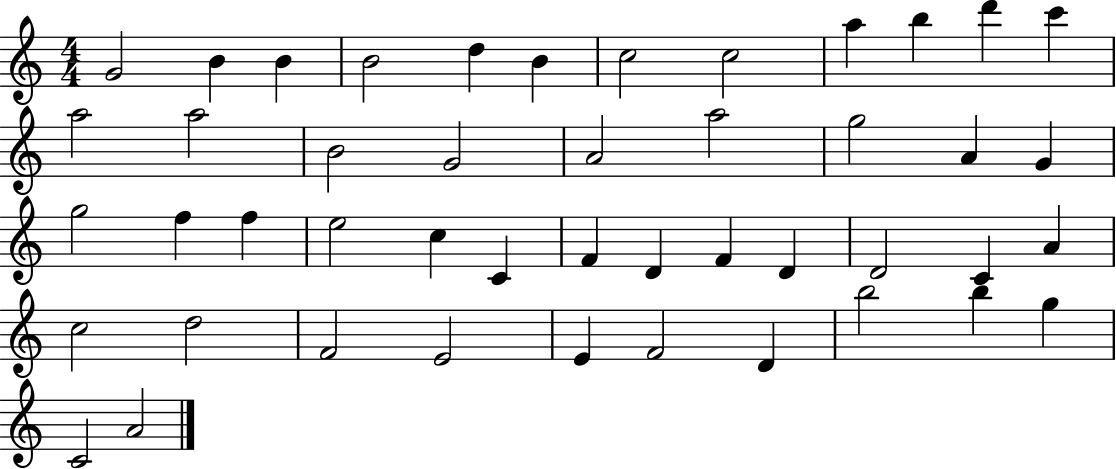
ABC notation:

X:1
T:
M:4/4
L:1/8
K:C
G4 B2 B2 | B4 d2 B2 | c4 c4 | a2 b2 d'2 c'2 |
a4 a4 | B4 G4 | A4 a4 | g4 A2 G2 |
g4 f2 f2 | e4 c2 C2 | F2 D2 F2 D2 | D4 C2 A2 |
c4 d4 | F4 E4 | E2 F4 D2 | b4 b2 g2 |
C4 A4 |]